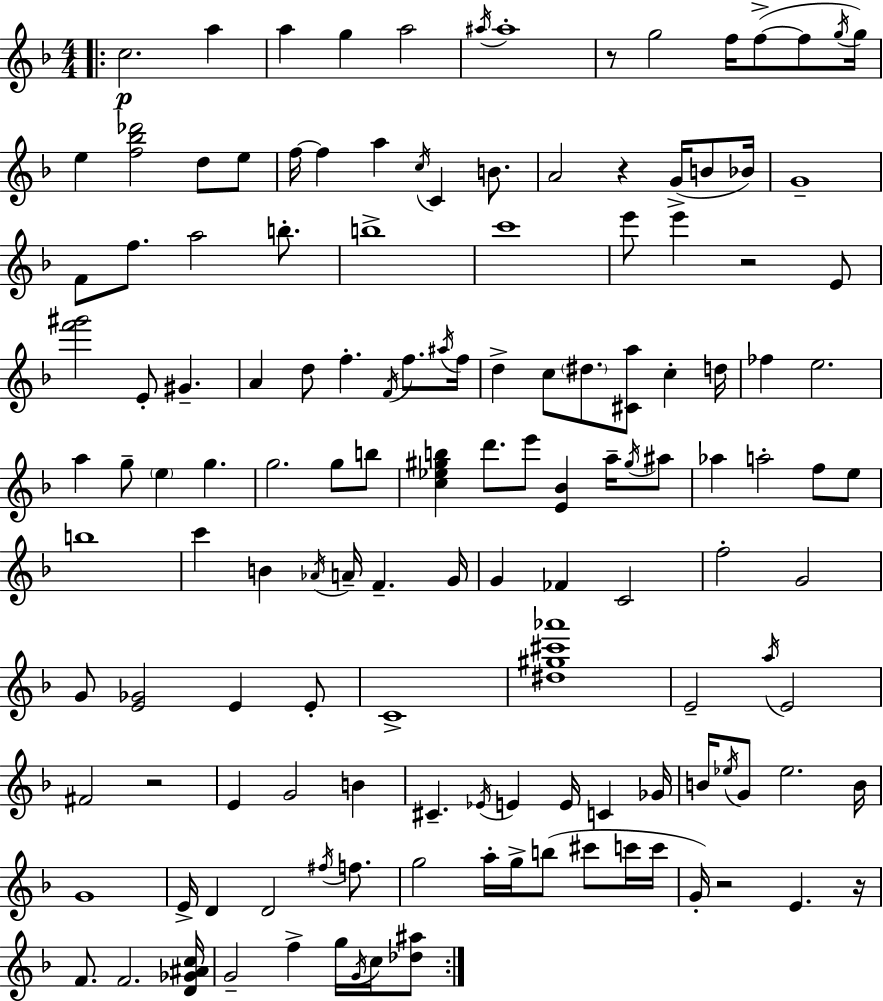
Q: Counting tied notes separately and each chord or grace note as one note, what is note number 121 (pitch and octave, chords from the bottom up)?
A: C6